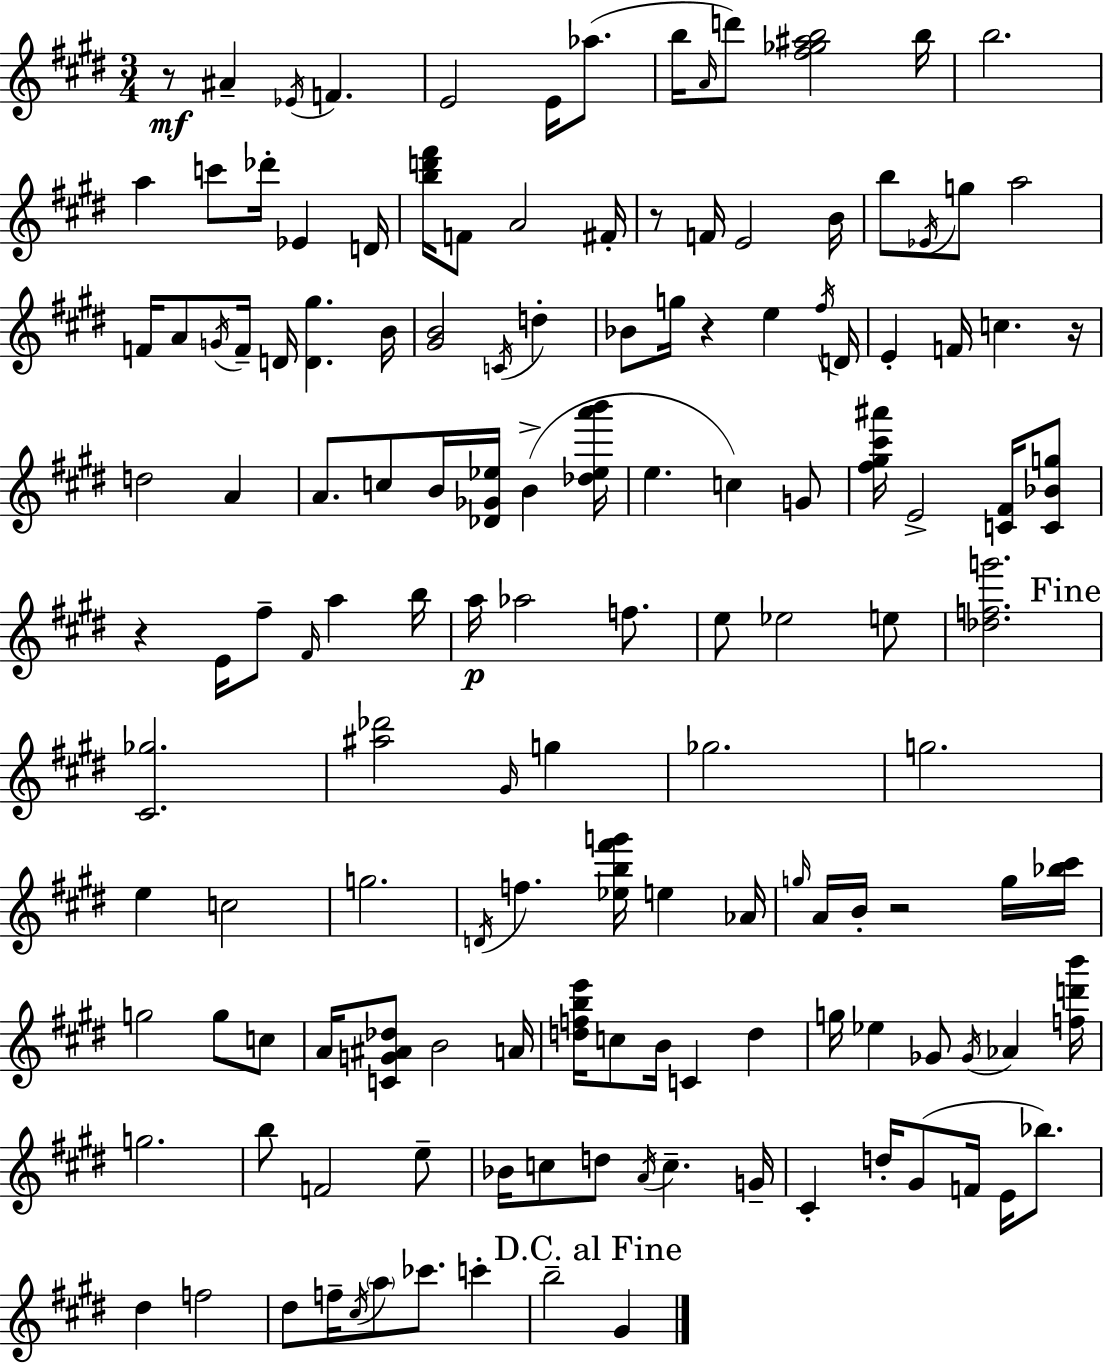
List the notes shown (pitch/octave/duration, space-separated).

R/e A#4/q {Eb4/s} F4/q. E4/h E4/s Ab5/e. B5/s {A4/s} D6/e [F#5,Gb5,A#5,B5]/h B5/s B5/h. A5/q C6/e Db6/s Eb4/q D4/s [B5,D6,F#6]/s F4/e A4/h F#4/s R/e F4/s E4/h B4/s B5/e {Eb4/s} G5/e A5/h F4/s A4/e {G4/s} F4/s D4/s [D4,G#5]/q. B4/s [G#4,B4]/h {C4/s} D5/q Bb4/e G5/s R/q E5/q {F#5/s} D4/s E4/q F4/s C5/q. R/s D5/h A4/q A4/e. C5/e B4/s [Db4,Gb4,Eb5]/s B4/q [Db5,Eb5,A6,B6]/s E5/q. C5/q G4/e [F#5,G#5,C#6,A#6]/s E4/h [C4,F#4]/s [C4,Bb4,G5]/e R/q E4/s F#5/e {F#4/s} A5/q B5/s A5/s Ab5/h F5/e. E5/e Eb5/h E5/e [Db5,F5,G6]/h. [C#4,Gb5]/h. [A#5,Db6]/h {G#4/s} G5/q Gb5/h. G5/h. E5/q C5/h G5/h. {D4/s} F5/q. [Eb5,B5,F#6,G6]/s E5/q Ab4/s {G5/s} A4/s B4/s R/h G5/s [Bb5,C#6]/s G5/h G5/e C5/e A4/s [C4,G4,A#4,Db5]/e B4/h A4/s [D5,F5,B5,E6]/s C5/e B4/s C4/q D5/q G5/s Eb5/q Gb4/e {Gb4/s} Ab4/q [F5,D6,B6]/s G5/h. B5/e F4/h E5/e Bb4/s C5/e D5/e {A4/s} C5/q. G4/s C#4/q D5/s G#4/e F4/s E4/s Bb5/e. D#5/q F5/h D#5/e F5/s {C#5/s} A5/e Cb6/e. C6/q B5/h G#4/q